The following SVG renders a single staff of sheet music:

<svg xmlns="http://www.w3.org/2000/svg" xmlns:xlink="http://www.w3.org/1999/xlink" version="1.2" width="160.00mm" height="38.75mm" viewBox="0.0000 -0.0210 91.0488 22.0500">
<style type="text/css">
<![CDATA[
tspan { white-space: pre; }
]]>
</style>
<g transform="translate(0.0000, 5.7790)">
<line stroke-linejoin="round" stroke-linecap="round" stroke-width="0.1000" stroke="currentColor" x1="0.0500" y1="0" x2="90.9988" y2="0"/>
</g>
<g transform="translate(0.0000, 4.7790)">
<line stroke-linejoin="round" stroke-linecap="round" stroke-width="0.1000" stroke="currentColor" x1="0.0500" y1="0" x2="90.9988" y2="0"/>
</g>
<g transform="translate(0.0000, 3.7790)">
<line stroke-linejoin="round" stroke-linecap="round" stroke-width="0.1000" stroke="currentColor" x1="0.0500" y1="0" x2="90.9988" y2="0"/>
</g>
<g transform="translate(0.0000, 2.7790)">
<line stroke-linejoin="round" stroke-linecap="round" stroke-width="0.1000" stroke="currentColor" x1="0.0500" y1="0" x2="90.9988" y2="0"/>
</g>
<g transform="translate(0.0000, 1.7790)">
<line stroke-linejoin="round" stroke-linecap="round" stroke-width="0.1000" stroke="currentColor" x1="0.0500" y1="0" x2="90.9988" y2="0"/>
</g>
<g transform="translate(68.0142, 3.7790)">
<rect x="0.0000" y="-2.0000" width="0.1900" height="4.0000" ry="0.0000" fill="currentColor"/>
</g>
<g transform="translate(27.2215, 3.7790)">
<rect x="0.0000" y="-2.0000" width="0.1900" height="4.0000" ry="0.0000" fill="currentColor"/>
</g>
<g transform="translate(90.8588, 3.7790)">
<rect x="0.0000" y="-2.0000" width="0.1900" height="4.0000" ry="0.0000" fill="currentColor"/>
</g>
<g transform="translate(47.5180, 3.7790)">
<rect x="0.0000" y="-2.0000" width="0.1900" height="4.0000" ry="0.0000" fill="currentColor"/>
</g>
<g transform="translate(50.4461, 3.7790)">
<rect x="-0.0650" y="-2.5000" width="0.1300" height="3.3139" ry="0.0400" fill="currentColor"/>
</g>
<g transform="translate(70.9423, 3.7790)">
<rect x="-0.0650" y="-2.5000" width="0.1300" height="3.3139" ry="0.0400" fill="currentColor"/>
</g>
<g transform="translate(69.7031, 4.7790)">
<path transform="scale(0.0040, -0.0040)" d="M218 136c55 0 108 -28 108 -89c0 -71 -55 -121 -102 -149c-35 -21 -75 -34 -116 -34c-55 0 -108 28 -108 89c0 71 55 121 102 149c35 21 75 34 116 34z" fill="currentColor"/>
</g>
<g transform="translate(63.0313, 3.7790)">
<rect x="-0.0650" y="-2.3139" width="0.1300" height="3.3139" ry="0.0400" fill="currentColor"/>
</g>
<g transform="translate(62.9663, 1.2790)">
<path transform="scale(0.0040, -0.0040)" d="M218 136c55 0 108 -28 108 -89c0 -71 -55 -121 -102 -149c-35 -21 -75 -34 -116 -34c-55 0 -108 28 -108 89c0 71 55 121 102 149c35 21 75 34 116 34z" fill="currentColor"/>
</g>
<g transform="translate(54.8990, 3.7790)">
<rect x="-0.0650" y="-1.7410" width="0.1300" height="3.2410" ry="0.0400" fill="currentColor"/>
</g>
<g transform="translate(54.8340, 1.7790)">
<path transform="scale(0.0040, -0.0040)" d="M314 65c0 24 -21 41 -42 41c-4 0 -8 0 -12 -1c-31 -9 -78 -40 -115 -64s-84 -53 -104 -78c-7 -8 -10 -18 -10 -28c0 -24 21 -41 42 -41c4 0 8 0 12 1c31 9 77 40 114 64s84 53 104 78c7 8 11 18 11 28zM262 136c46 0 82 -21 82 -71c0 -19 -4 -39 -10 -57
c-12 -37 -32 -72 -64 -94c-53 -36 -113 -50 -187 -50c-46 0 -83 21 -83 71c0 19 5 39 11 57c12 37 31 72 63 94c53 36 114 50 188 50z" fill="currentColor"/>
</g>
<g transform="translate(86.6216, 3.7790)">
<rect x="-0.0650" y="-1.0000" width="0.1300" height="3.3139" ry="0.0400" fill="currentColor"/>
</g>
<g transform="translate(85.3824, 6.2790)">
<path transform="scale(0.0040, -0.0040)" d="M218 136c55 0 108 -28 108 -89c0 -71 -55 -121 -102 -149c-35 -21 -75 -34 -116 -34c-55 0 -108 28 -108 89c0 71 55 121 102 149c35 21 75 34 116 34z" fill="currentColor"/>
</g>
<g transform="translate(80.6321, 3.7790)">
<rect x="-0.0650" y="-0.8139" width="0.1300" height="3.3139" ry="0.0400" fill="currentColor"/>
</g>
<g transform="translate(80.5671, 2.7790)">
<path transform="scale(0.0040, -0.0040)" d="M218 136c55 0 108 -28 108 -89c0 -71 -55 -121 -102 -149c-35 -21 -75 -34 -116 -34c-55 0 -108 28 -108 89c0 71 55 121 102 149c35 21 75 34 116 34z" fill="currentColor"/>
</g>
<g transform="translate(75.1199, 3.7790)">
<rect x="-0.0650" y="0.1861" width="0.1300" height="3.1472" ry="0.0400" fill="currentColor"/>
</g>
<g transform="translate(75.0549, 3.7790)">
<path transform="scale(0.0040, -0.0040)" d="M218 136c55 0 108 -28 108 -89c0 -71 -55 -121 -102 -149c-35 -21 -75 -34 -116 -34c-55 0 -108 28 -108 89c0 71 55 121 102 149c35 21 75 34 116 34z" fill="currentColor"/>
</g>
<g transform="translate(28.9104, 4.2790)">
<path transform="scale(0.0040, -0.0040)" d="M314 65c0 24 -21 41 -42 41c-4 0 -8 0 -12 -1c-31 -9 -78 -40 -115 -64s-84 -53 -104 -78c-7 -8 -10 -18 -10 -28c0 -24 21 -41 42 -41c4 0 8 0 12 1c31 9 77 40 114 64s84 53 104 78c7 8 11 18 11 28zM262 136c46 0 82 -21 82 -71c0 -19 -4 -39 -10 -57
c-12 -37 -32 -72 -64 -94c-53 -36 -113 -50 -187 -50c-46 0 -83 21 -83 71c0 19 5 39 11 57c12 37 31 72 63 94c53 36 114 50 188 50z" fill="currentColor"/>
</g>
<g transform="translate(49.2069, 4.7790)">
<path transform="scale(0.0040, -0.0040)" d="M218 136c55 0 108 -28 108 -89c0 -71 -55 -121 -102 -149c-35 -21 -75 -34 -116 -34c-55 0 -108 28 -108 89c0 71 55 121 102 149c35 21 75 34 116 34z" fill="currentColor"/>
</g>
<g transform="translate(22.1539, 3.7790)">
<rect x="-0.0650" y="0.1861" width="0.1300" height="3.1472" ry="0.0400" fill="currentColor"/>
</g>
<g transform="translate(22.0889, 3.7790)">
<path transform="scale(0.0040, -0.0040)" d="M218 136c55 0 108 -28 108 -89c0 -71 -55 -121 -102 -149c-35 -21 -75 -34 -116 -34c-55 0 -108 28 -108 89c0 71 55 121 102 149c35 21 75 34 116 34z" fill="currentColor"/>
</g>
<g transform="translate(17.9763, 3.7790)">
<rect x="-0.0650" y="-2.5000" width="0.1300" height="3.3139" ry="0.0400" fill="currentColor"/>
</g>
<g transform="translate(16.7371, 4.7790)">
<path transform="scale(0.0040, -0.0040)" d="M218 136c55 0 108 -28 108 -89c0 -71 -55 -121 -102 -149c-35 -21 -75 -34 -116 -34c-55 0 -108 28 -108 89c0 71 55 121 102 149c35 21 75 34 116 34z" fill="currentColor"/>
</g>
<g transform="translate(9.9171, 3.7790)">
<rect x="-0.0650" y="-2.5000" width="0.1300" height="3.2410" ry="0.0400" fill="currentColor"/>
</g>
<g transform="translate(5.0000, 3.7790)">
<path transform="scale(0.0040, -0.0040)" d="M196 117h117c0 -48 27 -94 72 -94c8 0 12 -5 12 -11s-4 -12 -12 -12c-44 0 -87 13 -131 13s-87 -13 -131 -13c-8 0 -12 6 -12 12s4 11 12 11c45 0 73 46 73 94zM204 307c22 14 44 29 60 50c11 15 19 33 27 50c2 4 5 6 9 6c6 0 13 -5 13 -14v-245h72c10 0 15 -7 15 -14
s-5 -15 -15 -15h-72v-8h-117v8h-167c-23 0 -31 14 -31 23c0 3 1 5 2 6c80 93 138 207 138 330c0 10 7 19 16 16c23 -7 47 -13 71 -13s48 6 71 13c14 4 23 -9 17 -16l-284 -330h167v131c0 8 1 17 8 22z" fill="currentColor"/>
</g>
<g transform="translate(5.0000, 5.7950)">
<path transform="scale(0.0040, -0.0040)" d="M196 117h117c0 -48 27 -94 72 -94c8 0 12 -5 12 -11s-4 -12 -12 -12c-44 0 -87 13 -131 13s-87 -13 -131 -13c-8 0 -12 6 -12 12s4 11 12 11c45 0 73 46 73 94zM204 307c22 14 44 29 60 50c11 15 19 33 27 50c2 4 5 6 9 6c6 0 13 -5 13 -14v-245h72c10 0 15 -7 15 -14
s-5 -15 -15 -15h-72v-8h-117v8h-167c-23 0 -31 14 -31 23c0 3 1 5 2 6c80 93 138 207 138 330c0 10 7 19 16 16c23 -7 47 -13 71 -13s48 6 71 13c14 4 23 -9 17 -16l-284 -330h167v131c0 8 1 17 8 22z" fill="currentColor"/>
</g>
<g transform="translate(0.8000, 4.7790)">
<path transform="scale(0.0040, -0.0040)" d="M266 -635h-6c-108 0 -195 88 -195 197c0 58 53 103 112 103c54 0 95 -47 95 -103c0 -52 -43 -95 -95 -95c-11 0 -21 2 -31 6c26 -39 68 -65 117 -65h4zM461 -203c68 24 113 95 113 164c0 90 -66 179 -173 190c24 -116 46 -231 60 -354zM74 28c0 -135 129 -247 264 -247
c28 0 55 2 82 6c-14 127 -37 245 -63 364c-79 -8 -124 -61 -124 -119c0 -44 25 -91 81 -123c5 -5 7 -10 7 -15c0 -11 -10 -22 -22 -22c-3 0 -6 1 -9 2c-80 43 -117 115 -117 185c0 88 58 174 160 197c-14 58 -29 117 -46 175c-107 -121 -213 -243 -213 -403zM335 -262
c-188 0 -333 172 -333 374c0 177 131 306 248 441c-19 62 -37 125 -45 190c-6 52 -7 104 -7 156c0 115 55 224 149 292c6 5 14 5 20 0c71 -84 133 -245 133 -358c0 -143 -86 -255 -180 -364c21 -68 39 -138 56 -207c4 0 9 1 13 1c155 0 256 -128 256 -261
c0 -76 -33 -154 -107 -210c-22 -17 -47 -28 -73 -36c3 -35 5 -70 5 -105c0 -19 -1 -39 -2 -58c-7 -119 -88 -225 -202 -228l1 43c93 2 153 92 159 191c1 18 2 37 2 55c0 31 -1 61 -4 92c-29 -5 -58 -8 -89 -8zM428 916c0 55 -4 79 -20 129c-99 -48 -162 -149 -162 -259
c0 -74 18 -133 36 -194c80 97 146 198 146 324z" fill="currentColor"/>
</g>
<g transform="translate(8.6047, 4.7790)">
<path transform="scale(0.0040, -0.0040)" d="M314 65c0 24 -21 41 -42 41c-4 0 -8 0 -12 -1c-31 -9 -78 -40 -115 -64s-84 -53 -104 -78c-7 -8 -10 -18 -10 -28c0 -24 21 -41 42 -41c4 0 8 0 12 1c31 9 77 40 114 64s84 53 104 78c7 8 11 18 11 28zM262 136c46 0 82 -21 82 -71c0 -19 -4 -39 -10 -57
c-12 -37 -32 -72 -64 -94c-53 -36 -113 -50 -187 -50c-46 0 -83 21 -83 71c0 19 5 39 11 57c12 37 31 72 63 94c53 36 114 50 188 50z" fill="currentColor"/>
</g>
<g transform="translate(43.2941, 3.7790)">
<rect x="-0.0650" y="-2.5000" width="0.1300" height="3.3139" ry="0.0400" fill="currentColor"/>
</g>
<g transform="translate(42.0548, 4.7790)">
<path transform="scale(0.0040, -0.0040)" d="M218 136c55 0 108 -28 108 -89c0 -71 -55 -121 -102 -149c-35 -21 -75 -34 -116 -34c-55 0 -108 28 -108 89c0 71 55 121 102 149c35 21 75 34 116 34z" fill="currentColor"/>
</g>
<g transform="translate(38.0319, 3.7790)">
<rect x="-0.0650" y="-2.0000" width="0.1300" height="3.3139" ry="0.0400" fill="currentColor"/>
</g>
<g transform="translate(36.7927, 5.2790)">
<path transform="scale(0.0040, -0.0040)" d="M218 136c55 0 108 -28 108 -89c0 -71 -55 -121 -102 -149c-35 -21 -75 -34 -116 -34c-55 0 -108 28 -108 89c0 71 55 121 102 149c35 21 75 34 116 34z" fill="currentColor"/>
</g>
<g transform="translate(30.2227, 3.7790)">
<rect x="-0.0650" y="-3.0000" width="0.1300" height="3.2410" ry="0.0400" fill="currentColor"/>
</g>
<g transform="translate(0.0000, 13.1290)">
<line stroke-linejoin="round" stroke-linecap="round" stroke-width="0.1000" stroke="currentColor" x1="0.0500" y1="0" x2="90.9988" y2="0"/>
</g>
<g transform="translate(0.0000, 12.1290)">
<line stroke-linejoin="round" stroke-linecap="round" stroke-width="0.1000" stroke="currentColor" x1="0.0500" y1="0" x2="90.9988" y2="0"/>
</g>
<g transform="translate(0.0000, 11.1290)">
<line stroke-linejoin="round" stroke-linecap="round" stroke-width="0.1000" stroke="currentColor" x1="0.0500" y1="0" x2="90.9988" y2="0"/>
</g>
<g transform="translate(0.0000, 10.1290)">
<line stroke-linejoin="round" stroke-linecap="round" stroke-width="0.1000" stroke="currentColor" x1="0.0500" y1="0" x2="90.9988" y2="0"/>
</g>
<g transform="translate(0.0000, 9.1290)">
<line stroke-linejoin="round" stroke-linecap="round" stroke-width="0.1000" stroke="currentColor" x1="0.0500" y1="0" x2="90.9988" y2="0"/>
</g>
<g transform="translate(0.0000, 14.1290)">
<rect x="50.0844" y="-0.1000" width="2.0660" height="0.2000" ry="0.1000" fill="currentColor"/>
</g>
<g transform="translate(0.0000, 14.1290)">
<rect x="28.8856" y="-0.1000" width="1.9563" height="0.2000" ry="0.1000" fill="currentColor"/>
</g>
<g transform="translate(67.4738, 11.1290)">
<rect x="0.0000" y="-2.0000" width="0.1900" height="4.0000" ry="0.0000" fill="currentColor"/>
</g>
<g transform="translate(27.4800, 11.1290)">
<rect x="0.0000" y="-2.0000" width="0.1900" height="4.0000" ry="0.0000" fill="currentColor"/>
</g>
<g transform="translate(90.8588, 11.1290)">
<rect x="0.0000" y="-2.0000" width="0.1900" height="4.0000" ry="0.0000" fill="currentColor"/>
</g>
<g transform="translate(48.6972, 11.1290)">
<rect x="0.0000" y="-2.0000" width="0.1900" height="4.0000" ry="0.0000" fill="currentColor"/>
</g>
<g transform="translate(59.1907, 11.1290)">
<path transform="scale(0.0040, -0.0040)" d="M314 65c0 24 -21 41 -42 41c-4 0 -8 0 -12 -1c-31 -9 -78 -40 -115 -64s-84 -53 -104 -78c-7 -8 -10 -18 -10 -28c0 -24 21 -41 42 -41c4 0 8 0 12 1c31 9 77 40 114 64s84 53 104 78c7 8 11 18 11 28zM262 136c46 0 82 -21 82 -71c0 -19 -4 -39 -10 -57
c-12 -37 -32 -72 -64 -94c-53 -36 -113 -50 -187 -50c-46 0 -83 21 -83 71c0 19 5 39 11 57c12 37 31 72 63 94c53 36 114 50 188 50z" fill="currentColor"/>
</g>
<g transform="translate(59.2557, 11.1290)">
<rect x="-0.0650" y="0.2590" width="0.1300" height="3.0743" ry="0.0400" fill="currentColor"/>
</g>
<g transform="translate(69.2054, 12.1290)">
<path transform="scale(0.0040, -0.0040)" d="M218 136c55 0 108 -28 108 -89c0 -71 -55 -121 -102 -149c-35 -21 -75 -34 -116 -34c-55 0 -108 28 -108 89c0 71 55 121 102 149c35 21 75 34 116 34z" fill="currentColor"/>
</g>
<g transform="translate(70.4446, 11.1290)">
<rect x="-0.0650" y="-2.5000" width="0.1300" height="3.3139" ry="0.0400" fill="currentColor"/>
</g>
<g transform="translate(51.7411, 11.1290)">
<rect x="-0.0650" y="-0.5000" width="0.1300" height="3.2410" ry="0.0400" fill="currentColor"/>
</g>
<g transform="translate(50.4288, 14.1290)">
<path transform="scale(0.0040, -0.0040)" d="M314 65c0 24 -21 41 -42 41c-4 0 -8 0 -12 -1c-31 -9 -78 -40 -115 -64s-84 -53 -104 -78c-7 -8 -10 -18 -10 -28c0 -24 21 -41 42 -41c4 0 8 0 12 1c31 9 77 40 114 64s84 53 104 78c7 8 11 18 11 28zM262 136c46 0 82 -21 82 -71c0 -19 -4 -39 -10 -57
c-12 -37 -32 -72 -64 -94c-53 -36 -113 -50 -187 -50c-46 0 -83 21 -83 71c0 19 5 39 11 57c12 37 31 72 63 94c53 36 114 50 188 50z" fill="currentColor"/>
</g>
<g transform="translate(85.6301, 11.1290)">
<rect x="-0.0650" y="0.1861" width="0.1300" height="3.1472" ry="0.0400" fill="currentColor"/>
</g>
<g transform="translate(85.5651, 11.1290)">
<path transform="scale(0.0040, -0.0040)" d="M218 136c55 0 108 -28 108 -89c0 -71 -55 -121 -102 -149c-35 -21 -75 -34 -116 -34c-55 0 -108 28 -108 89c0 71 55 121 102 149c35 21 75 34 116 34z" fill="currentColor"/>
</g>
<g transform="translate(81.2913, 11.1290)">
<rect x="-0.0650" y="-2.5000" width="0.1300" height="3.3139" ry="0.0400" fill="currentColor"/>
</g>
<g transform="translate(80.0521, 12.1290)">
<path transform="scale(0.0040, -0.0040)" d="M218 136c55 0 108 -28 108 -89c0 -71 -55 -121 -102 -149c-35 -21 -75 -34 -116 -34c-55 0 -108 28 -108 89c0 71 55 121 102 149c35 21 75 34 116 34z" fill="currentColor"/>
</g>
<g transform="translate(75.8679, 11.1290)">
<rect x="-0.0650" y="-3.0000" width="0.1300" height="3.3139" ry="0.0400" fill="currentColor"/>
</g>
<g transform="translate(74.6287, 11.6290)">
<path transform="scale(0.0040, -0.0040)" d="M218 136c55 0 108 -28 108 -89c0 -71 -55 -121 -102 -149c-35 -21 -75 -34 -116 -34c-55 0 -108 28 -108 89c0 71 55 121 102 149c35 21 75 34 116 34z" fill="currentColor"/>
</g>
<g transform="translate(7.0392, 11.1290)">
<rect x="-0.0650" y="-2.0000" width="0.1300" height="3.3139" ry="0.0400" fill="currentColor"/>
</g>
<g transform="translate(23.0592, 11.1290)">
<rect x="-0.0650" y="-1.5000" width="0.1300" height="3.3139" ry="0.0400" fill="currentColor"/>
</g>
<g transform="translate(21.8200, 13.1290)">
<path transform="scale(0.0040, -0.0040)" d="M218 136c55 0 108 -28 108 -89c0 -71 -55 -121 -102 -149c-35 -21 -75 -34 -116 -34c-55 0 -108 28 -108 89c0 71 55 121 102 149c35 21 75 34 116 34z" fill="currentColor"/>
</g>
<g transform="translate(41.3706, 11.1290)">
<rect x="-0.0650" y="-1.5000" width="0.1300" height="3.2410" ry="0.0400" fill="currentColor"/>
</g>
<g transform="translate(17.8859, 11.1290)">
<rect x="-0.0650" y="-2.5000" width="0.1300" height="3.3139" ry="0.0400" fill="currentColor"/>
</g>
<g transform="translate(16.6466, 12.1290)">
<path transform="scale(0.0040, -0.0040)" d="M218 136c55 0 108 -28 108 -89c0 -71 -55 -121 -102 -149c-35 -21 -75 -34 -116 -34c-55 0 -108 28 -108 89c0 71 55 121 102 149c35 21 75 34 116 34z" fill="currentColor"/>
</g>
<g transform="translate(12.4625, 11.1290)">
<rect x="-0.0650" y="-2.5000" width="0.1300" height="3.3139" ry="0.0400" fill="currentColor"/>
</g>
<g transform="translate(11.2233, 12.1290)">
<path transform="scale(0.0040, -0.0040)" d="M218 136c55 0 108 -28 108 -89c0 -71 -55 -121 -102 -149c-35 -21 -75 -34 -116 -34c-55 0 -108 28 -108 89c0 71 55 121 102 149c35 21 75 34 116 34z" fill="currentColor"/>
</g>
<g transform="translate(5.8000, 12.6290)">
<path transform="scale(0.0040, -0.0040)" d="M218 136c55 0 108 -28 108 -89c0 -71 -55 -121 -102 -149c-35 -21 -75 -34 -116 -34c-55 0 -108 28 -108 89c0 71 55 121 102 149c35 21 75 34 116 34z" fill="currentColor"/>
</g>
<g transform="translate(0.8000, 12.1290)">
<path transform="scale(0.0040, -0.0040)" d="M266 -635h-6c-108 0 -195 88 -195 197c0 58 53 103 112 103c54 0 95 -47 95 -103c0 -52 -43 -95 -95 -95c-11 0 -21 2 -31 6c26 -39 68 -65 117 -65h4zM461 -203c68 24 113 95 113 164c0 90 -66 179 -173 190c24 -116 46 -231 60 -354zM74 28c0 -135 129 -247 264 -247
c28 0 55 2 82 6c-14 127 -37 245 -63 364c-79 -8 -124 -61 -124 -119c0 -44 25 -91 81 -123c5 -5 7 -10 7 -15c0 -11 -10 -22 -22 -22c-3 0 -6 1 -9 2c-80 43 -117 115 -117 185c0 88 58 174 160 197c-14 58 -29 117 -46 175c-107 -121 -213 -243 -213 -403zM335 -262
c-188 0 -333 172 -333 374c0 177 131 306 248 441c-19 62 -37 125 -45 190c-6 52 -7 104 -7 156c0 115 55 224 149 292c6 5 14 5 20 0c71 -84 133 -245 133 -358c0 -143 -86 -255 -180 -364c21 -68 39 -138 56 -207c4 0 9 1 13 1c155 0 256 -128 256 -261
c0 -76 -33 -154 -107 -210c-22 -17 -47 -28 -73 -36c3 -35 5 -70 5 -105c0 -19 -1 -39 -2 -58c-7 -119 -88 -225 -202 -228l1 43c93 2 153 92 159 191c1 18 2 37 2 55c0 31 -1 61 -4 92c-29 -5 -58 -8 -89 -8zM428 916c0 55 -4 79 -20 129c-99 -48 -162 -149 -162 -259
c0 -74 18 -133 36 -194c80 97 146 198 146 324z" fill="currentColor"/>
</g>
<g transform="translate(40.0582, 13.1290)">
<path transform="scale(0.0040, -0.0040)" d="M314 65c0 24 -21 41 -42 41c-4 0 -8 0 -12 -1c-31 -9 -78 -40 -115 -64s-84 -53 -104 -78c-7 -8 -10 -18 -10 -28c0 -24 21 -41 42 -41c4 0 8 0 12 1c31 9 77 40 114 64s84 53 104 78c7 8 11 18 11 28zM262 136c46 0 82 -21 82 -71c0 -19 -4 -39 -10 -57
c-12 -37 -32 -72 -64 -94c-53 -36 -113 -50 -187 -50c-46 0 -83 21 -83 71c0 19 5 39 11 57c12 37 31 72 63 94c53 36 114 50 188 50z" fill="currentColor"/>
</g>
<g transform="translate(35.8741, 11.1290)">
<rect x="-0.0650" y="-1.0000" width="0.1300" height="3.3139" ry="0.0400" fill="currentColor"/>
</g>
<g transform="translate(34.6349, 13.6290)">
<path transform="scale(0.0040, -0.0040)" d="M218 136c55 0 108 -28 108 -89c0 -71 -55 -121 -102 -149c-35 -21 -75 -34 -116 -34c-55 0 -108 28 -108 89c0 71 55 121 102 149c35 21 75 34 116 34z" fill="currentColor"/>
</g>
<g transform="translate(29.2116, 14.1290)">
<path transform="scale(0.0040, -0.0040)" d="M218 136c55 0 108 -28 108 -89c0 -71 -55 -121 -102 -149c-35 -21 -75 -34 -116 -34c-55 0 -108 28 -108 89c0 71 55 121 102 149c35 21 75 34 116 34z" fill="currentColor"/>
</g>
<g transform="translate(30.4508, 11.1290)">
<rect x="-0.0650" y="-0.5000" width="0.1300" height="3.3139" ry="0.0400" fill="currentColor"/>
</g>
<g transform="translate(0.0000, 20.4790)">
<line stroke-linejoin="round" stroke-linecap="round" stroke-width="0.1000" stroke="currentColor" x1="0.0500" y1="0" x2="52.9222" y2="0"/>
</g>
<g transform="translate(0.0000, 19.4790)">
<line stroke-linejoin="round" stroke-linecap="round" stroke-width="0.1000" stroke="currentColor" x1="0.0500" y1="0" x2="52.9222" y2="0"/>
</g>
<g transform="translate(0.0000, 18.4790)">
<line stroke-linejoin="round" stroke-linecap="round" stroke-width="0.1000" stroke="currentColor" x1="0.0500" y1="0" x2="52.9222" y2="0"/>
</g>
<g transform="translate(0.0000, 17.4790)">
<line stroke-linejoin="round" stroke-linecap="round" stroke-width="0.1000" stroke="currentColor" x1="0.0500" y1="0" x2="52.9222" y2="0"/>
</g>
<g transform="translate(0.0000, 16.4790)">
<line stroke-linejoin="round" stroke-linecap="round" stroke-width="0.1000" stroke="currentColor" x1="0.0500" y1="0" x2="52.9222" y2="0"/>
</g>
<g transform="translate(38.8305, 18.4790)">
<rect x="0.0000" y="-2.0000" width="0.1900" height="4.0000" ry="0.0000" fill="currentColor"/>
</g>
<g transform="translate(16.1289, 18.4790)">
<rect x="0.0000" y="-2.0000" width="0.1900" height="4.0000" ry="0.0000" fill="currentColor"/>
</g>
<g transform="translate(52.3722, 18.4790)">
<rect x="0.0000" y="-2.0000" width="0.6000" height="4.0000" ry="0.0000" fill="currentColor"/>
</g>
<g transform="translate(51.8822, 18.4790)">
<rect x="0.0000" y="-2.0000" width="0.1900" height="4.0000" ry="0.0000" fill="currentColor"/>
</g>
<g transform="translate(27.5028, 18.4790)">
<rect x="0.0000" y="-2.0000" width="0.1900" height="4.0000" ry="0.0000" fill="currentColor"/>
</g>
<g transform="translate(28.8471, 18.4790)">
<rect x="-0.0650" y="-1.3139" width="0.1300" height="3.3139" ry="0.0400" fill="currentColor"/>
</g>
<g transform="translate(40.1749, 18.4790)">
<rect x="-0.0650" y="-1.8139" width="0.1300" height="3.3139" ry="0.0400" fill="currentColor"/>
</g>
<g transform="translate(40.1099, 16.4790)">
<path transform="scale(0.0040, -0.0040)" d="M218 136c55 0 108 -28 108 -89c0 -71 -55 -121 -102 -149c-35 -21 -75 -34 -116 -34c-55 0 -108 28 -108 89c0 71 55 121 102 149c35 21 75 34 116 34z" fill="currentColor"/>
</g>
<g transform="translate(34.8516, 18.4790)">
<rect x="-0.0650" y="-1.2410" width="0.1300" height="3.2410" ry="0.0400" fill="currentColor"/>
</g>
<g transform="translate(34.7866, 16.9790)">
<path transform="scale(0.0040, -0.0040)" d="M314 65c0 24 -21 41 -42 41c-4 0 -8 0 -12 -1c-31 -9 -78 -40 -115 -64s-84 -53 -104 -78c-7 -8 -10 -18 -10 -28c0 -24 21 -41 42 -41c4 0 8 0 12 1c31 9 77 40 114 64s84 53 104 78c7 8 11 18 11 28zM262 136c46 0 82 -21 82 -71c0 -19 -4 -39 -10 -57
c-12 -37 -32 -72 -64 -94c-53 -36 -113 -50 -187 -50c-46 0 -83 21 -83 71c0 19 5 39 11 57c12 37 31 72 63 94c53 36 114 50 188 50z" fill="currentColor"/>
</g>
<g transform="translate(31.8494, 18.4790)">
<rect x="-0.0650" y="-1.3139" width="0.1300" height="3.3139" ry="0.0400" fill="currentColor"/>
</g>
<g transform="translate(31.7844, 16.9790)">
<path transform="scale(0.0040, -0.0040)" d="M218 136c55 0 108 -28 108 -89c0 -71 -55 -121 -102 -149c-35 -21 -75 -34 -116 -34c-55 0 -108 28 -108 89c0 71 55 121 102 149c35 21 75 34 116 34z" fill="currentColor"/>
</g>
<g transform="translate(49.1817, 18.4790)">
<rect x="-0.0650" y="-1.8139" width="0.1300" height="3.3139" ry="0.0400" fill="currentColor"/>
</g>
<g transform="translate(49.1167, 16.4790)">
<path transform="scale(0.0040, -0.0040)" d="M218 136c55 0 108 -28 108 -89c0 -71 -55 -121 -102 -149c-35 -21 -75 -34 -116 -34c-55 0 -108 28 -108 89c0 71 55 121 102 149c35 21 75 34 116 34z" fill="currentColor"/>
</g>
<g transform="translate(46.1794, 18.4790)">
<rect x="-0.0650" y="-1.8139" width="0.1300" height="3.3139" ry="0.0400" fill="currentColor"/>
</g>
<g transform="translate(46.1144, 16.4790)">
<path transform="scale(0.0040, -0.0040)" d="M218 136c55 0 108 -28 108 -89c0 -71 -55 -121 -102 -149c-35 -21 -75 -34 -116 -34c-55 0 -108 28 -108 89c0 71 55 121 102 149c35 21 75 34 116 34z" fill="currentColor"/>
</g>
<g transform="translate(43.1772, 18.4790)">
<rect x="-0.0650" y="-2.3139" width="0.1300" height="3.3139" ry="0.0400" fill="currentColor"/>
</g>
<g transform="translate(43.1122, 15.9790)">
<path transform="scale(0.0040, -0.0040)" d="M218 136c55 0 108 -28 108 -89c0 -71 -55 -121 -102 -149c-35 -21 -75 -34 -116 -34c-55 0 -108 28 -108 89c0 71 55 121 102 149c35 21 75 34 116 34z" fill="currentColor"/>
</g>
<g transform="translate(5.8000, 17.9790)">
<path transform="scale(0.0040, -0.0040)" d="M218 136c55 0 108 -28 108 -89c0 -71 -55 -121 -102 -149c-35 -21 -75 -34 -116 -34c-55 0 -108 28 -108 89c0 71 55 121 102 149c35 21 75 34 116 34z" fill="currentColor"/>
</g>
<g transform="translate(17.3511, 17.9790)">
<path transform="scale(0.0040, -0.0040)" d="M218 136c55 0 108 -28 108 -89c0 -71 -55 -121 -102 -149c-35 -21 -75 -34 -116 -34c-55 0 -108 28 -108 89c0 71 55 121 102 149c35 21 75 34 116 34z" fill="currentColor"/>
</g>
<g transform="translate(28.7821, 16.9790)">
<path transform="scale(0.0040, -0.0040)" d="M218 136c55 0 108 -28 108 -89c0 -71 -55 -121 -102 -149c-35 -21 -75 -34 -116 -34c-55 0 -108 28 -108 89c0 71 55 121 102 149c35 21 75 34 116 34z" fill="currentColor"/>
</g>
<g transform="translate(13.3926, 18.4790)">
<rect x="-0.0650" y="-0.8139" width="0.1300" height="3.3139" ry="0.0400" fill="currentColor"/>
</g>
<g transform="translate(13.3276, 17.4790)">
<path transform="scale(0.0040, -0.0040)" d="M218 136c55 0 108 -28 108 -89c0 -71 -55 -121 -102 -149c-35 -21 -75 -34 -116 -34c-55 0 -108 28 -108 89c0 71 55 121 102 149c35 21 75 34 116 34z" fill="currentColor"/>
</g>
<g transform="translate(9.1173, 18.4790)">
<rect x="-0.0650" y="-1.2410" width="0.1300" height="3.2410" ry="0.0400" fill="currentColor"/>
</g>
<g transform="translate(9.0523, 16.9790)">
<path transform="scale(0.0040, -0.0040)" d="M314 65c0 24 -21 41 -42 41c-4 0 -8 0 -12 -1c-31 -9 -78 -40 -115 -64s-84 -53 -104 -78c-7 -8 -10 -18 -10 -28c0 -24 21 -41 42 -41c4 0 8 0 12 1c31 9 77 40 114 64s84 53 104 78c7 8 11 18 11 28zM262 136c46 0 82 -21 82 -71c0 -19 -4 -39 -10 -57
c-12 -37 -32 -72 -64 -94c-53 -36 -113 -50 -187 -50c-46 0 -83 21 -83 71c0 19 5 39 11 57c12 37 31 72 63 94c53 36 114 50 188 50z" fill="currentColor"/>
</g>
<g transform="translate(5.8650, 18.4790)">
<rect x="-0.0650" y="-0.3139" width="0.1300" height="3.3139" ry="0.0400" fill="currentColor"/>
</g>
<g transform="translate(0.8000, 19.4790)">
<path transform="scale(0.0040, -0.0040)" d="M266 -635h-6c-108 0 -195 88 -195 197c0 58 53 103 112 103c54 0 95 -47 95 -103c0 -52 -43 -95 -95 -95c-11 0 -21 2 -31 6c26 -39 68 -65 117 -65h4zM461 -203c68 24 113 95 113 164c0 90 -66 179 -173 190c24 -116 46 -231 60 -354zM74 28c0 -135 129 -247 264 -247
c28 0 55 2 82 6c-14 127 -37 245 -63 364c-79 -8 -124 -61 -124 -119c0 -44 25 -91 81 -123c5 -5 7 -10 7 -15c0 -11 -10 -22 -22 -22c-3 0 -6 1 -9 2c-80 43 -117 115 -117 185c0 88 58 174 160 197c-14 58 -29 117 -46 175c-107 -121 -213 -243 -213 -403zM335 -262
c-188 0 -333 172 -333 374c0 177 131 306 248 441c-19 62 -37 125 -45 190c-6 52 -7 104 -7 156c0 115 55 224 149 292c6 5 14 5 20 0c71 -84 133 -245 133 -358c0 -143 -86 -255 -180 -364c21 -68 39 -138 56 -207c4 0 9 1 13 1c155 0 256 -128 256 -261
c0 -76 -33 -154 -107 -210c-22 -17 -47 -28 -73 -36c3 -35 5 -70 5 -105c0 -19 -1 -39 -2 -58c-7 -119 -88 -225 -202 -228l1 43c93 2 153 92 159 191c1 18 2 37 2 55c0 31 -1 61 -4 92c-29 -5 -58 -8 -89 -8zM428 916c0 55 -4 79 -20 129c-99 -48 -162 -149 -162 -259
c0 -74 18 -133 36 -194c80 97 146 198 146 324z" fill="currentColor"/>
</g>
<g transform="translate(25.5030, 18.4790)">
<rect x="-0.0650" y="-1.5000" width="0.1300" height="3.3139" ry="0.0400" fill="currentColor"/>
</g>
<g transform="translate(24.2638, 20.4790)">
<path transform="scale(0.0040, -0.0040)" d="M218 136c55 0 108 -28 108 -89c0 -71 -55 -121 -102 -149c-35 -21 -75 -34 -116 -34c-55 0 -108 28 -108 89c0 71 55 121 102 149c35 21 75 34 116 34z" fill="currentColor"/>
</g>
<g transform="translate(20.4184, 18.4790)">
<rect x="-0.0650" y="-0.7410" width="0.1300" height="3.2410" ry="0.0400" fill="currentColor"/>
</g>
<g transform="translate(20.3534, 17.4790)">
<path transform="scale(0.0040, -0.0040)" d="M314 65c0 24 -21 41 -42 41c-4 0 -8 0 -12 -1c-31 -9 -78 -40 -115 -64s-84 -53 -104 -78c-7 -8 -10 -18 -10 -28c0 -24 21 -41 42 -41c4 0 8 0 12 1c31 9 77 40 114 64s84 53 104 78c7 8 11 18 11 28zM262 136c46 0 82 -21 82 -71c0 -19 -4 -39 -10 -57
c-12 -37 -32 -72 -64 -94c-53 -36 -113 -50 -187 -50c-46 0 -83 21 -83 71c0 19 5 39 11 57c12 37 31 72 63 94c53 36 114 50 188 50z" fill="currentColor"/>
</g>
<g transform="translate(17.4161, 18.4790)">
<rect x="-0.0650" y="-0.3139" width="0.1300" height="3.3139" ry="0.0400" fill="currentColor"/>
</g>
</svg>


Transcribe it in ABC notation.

X:1
T:
M:4/4
L:1/8
K:C
G4 G2 B2 | A4 F2 G2 | G2 f4 g2 | G2 B2 d2 D2 |
F2 G2 G2 E2 | C2 D2 E4 | C4 B4 | G2 A2 G2 B2 |
c2 e4 d2 | c2 d4 E2 | e2 e2 e4 | f2 g2 f2 f2 |]